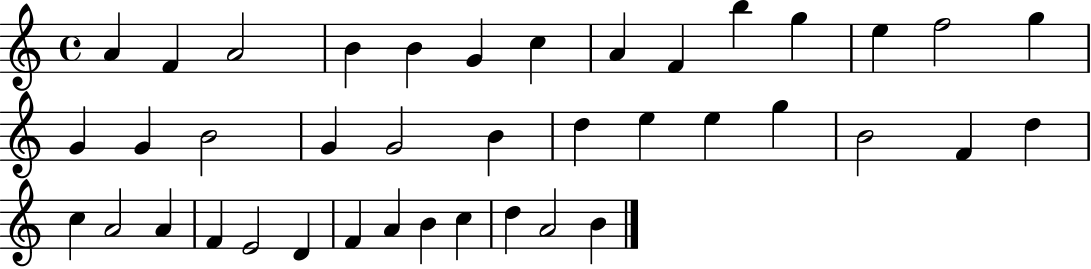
{
  \clef treble
  \time 4/4
  \defaultTimeSignature
  \key c \major
  a'4 f'4 a'2 | b'4 b'4 g'4 c''4 | a'4 f'4 b''4 g''4 | e''4 f''2 g''4 | \break g'4 g'4 b'2 | g'4 g'2 b'4 | d''4 e''4 e''4 g''4 | b'2 f'4 d''4 | \break c''4 a'2 a'4 | f'4 e'2 d'4 | f'4 a'4 b'4 c''4 | d''4 a'2 b'4 | \break \bar "|."
}